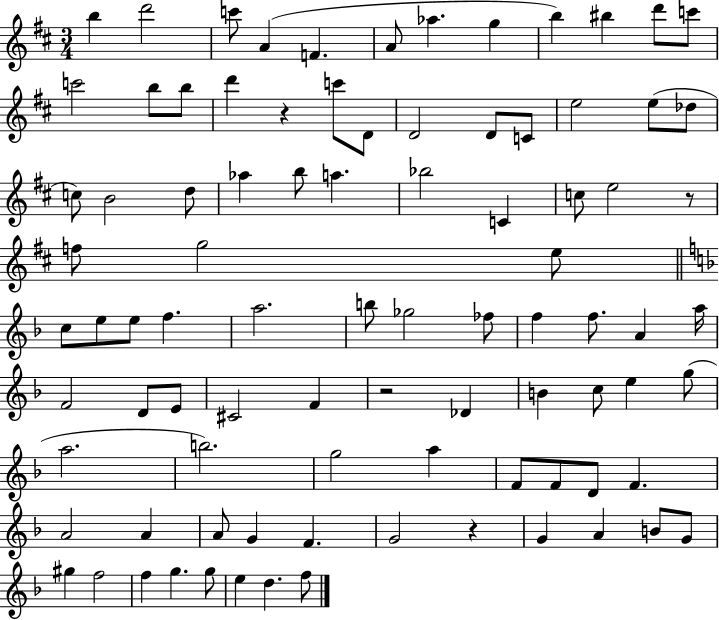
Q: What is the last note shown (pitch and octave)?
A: F5